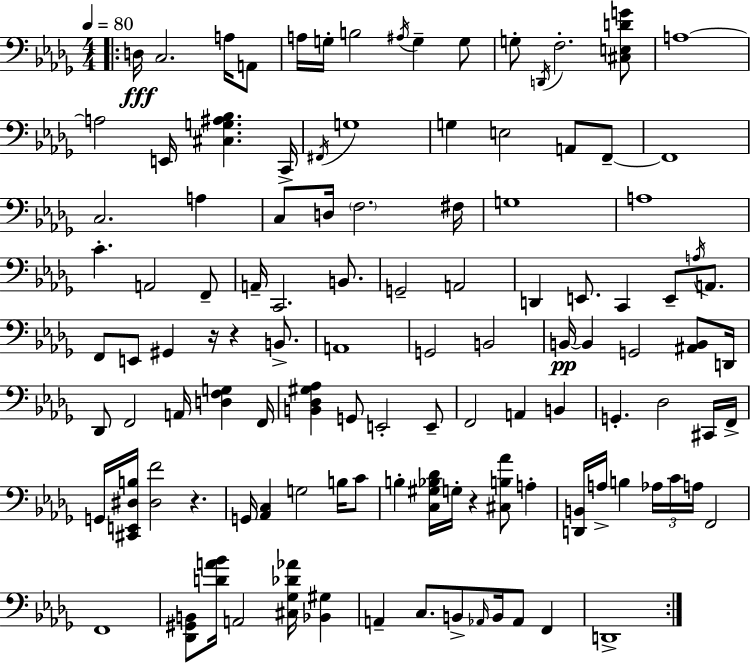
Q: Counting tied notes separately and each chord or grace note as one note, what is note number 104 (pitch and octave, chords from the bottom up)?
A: C3